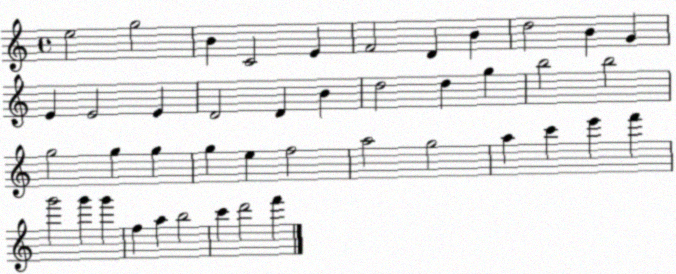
X:1
T:
M:C
L:1/8
K:C
e4 g4 | B2 C4 E2 | F4 D2 B2 | d4 B2 G2 |
E2 E4 E2 | D4 D2 B2 | d4 d2 g2 | b4 b4 |
g4 g2 g2 | g2 e2 f4 | a4 g4 | a2 c'2 e'2 f'2 |
g'4 g'2 g'2 | f2 a2 b4 | c'2 d'4 f'2 |]